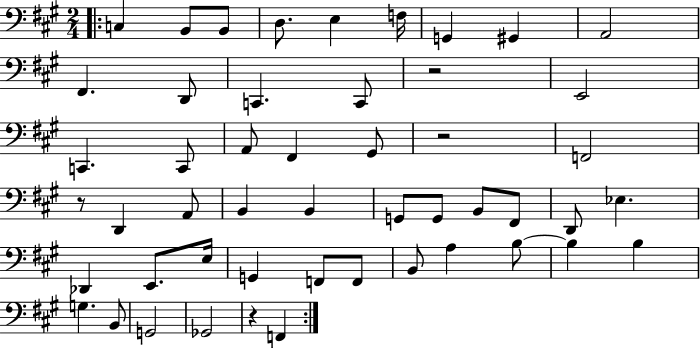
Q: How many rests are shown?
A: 4